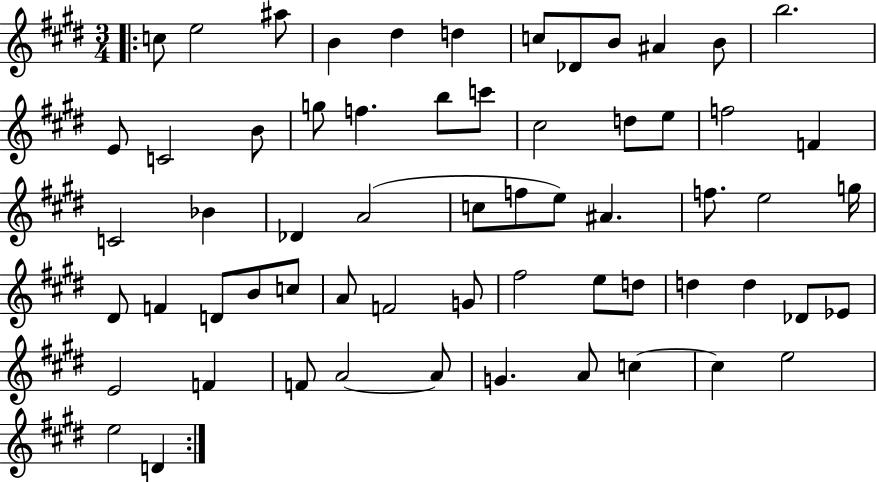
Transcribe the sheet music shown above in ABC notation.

X:1
T:
M:3/4
L:1/8
K:E
|: =c e4 ^a | B2 d2 =d2 | =c _D B ^A2 B | b6 |
E =C4 B | =g =f3 b =c' | c4 =d e | =f4 =F2 |
=C4 _B2 | _D2 (A4 | =c =f e) ^A3 | =f3/2 e4 =g/2 |
D =F2 =D B =c | A =F4 =G | f4 e =d | =d2 =d2 _D _E |
E4 =F2 | =F A4- A | =G3 A =c2- | =c2 e4 |
e4 =D2 :|